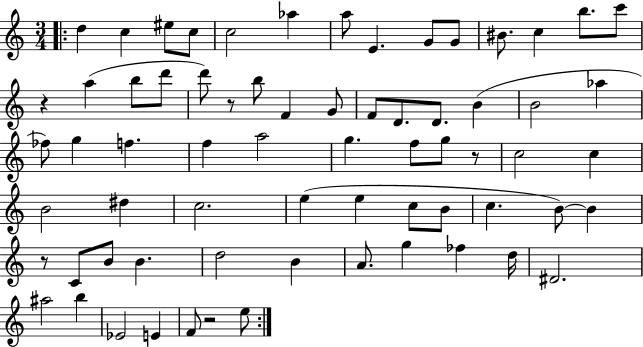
D5/q C5/q E#5/e C5/e C5/h Ab5/q A5/e E4/q. G4/e G4/e B#4/e. C5/q B5/e. C6/e R/q A5/q B5/e D6/e D6/e R/e B5/e F4/q G4/e F4/e D4/e. D4/e. B4/q B4/h Ab5/q Fb5/e G5/q F5/q. F5/q A5/h G5/q. F5/e G5/e R/e C5/h C5/q B4/h D#5/q C5/h. E5/q E5/q C5/e B4/e C5/q. B4/e B4/q R/e C4/e B4/e B4/q. D5/h B4/q A4/e. G5/q Fb5/q D5/s D#4/h. A#5/h B5/q Eb4/h E4/q F4/e R/h E5/e